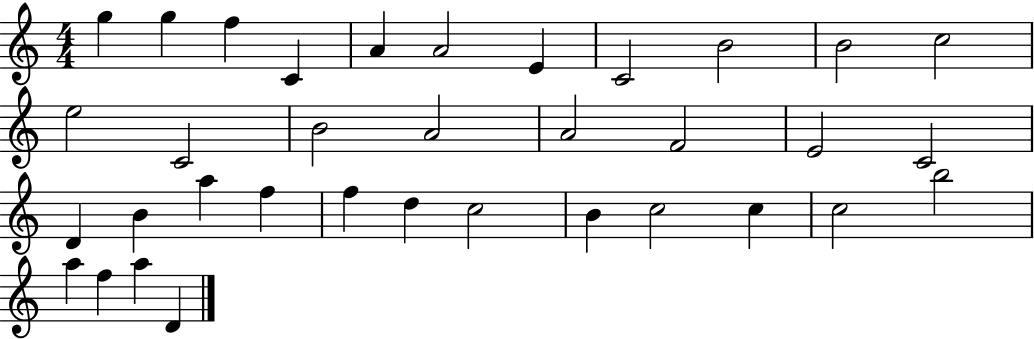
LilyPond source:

{
  \clef treble
  \numericTimeSignature
  \time 4/4
  \key c \major
  g''4 g''4 f''4 c'4 | a'4 a'2 e'4 | c'2 b'2 | b'2 c''2 | \break e''2 c'2 | b'2 a'2 | a'2 f'2 | e'2 c'2 | \break d'4 b'4 a''4 f''4 | f''4 d''4 c''2 | b'4 c''2 c''4 | c''2 b''2 | \break a''4 f''4 a''4 d'4 | \bar "|."
}